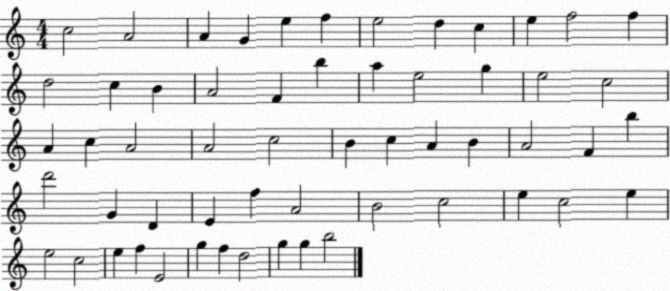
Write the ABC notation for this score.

X:1
T:
M:4/4
L:1/8
K:C
c4 A4 | A2 G2 e2 f2 | e4 d2 c2 | e2 f4 f2 |
d4 c2 B2 | A4 F2 b2 | a2 e4 g2 | e4 c4 |
A2 c2 A4 | A4 c4 | B2 c2 A2 B2 | A4 F2 b2 |
d'4 G2 D2 | E2 f2 A4 | B4 c4 | e2 c4 e2 |
e4 c4 | e2 f2 E4 | g2 f2 d4 | g2 g2 b4 |]